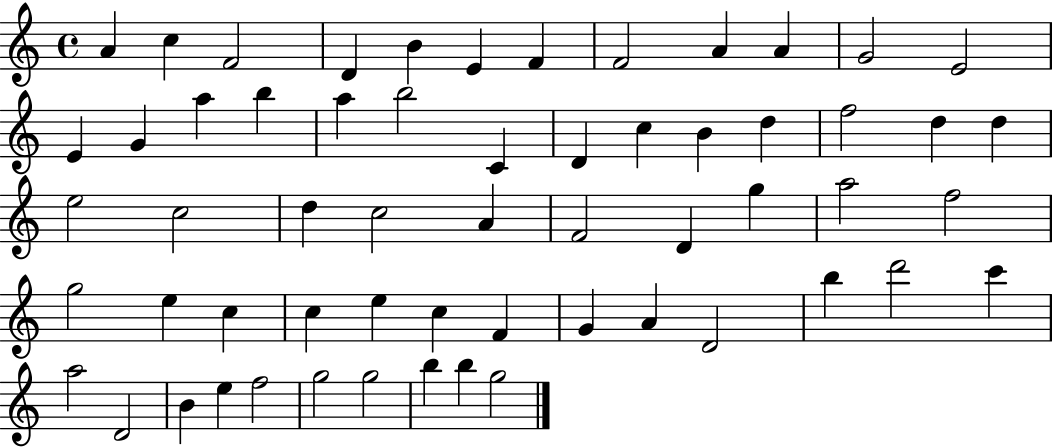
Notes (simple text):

A4/q C5/q F4/h D4/q B4/q E4/q F4/q F4/h A4/q A4/q G4/h E4/h E4/q G4/q A5/q B5/q A5/q B5/h C4/q D4/q C5/q B4/q D5/q F5/h D5/q D5/q E5/h C5/h D5/q C5/h A4/q F4/h D4/q G5/q A5/h F5/h G5/h E5/q C5/q C5/q E5/q C5/q F4/q G4/q A4/q D4/h B5/q D6/h C6/q A5/h D4/h B4/q E5/q F5/h G5/h G5/h B5/q B5/q G5/h